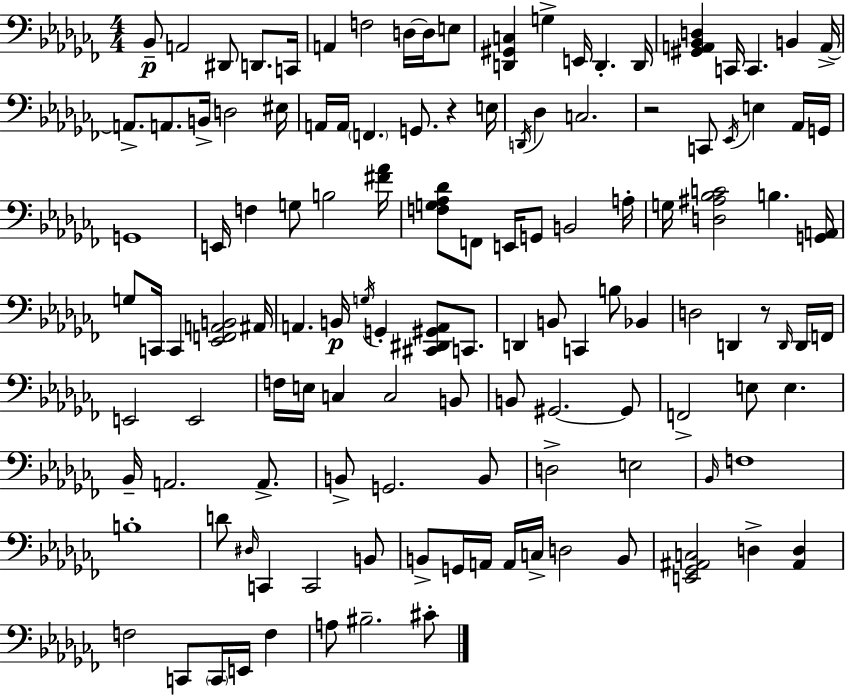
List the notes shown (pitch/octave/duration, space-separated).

Bb2/e A2/h D#2/e D2/e. C2/s A2/q F3/h D3/s D3/s E3/e [D2,G#2,C3]/q G3/q E2/s D2/q. D2/s [G#2,A2,Bb2,D3]/q C2/s C2/q. B2/q A2/s A2/e. A2/e. B2/s D3/h E#3/s A2/s A2/s F2/q. G2/e. R/q E3/s {D2/s} Db3/q C3/h. R/h C2/e {Eb2/s} E3/q Ab2/s G2/s G2/w E2/s F3/q G3/e B3/h [F#4,Ab4]/s [F3,G3,Ab3,Db4]/e F2/e E2/s G2/e B2/h A3/s G3/s [D3,A#3,Bb3,C4]/h B3/q. [G2,A2]/s G3/e C2/s C2/q [Eb2,F2,A2,B2]/h A#2/s A2/q. B2/s {G3/s} G2/q [C#2,D#2,G#2,A2]/e C2/e. D2/q B2/e C2/q B3/e Bb2/q D3/h D2/q R/e {D2/s} D2/s F2/s E2/h E2/h F3/s E3/s C3/q C3/h B2/e B2/e G#2/h. G#2/e F2/h E3/e E3/q. Bb2/s A2/h. A2/e. B2/e G2/h. B2/e D3/h E3/h {Bb2/s} F3/w B3/w D4/e {D#3/s} C2/q C2/h B2/e B2/e G2/s A2/s A2/s C3/s D3/h B2/e [E2,Gb2,A#2,C3]/h D3/q [A#2,D3]/q F3/h C2/e C2/s E2/s F3/q A3/e B#3/h. C#4/e